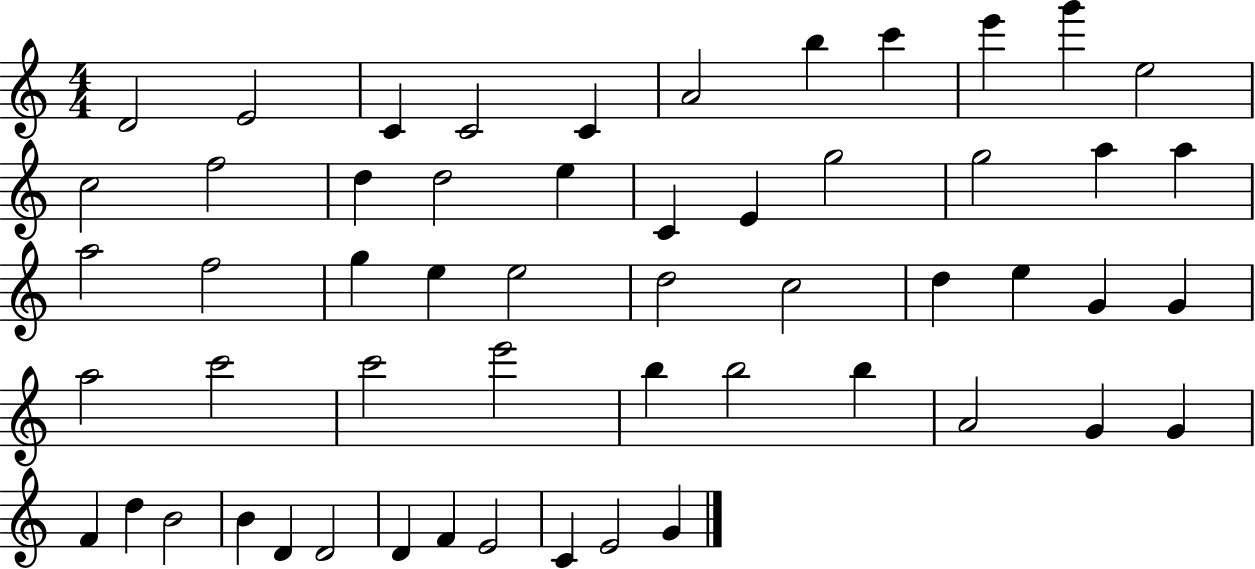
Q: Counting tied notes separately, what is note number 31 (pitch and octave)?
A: E5